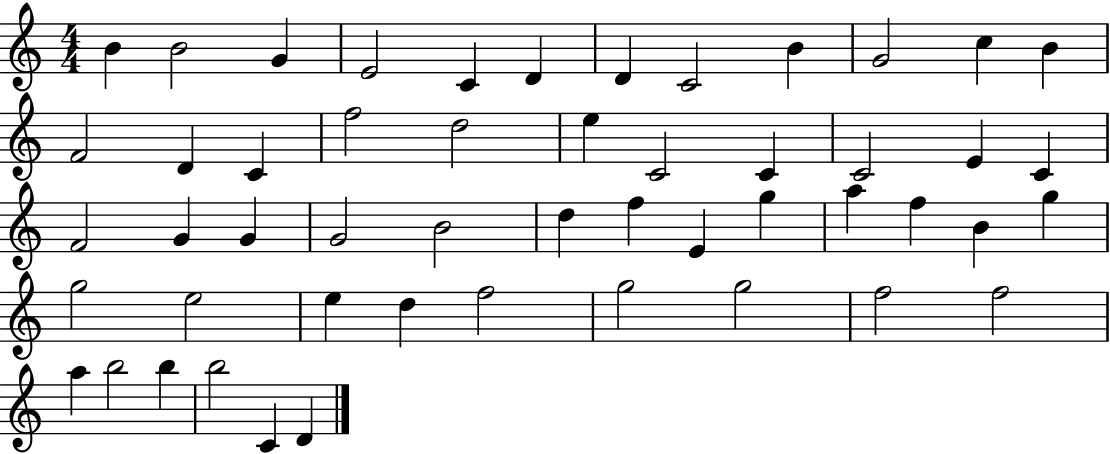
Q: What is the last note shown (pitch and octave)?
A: D4